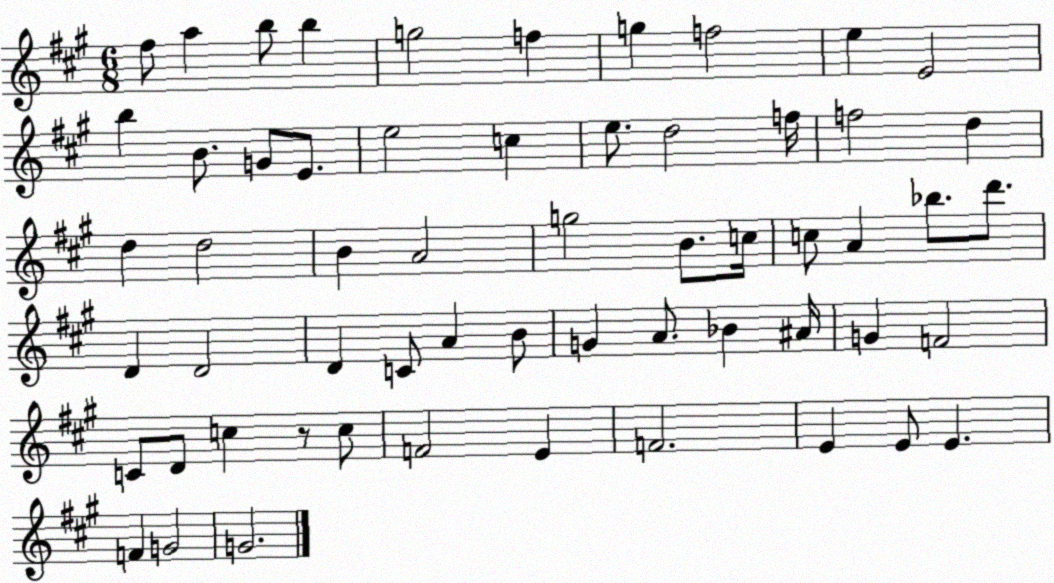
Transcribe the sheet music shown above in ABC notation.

X:1
T:
M:6/8
L:1/8
K:A
f a2 b b2 | =g4 =f2 | =g2 =f4 | e2 E4 |
b2 B3/2 =G E3/2 | e4 =c2 | e3/2 d4 =f/2 | =f4 d2 |
d2 d4 | B2 A4 | =g4 B3/2 =c/2 | =c A2 _b3/2 d'3/2 |
D2 D4 | D2 =C A2 B | =G2 A3/2 _B2 ^A/2 | =G2 =F4 |
=C D =c2 z =c | =F4 E2 | =F6 | E2 E E3 |
=F2 =G4 | =G6 |]